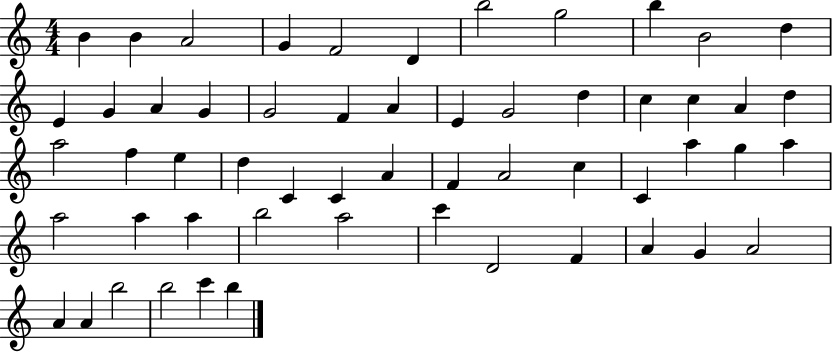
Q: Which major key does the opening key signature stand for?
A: C major